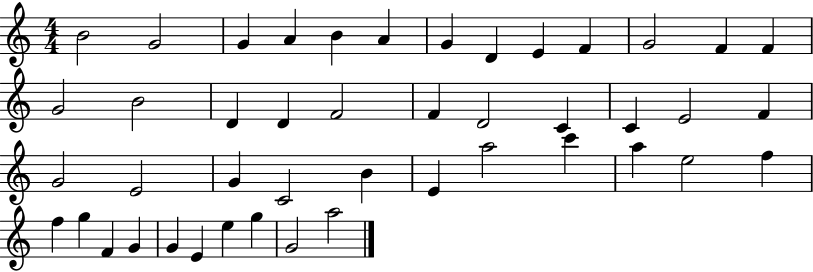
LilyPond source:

{
  \clef treble
  \numericTimeSignature
  \time 4/4
  \key c \major
  b'2 g'2 | g'4 a'4 b'4 a'4 | g'4 d'4 e'4 f'4 | g'2 f'4 f'4 | \break g'2 b'2 | d'4 d'4 f'2 | f'4 d'2 c'4 | c'4 e'2 f'4 | \break g'2 e'2 | g'4 c'2 b'4 | e'4 a''2 c'''4 | a''4 e''2 f''4 | \break f''4 g''4 f'4 g'4 | g'4 e'4 e''4 g''4 | g'2 a''2 | \bar "|."
}